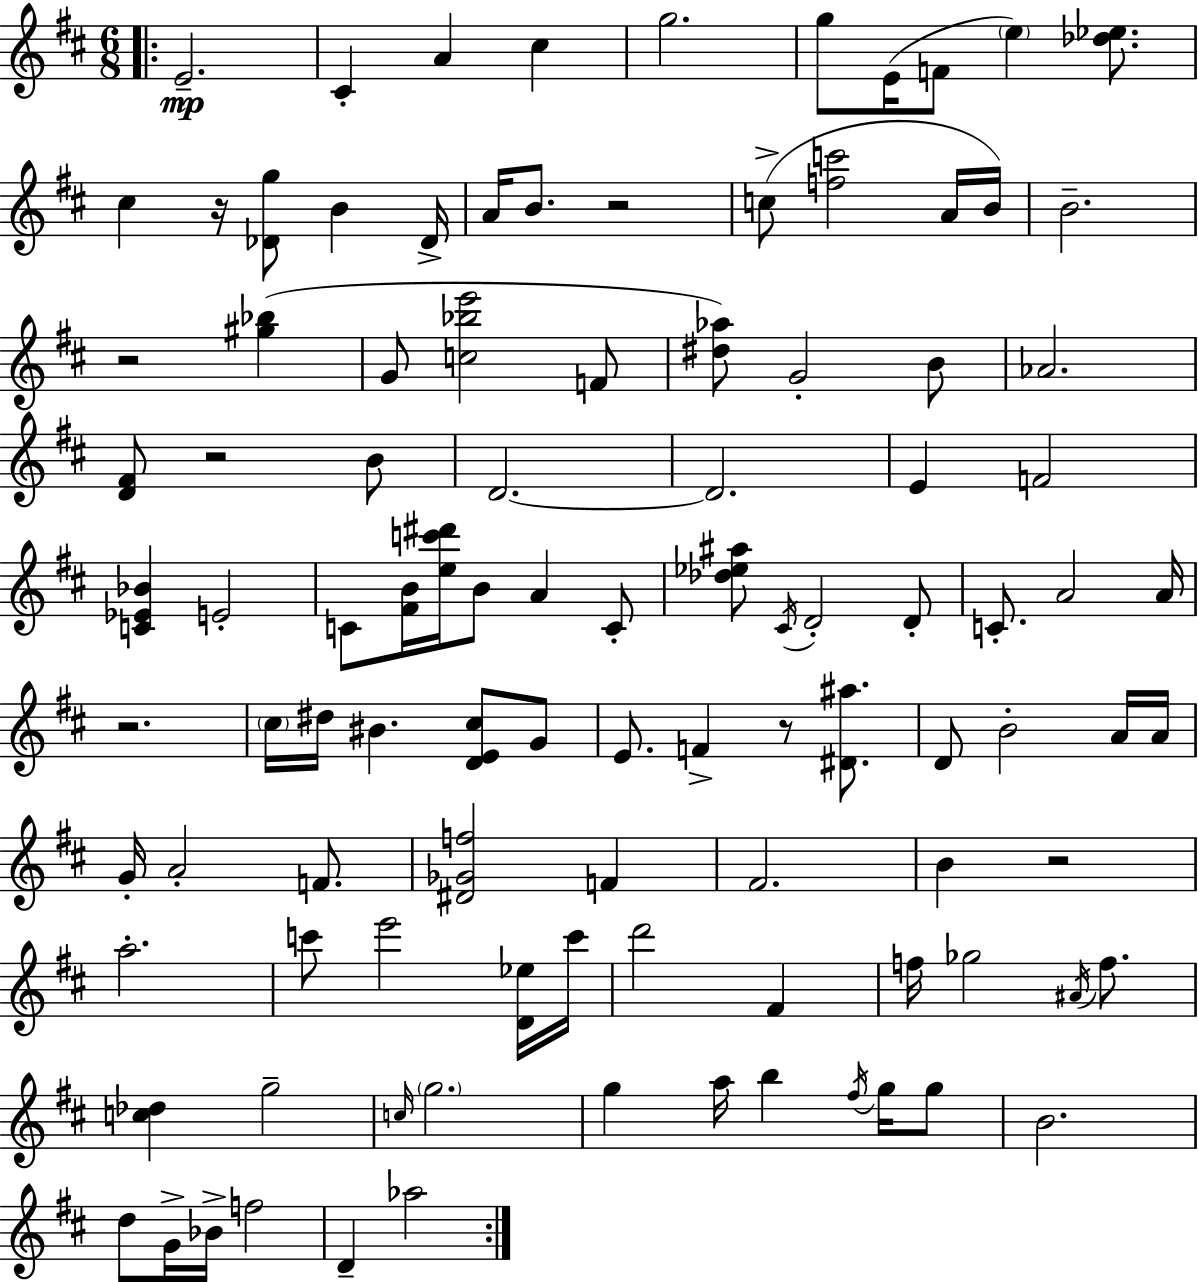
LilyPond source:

{
  \clef treble
  \numericTimeSignature
  \time 6/8
  \key d \major
  \repeat volta 2 { \bar ".|:" e'2.--\mp | cis'4-. a'4 cis''4 | g''2. | g''8 e'16( f'8 \parenthesize e''4) <des'' ees''>8. | \break cis''4 r16 <des' g''>8 b'4 des'16-> | a'16 b'8. r2 | c''8->( <f'' c'''>2 a'16 b'16) | b'2.-- | \break r2 <gis'' bes''>4( | g'8 <c'' bes'' e'''>2 f'8 | <dis'' aes''>8) g'2-. b'8 | aes'2. | \break <d' fis'>8 r2 b'8 | d'2.~ | d'2. | e'4 f'2 | \break <c' ees' bes'>4 e'2-. | c'8 <fis' b'>16 <e'' c''' dis'''>16 b'8 a'4 c'8-. | <des'' ees'' ais''>8 \acciaccatura { cis'16 } d'2-. d'8-. | c'8.-. a'2 a'16 | \break r2. | \parenthesize cis''16 dis''16 bis'4. <d' e' cis''>8 g'8 | e'8. f'4-> r8 <dis' ais''>8. | d'8 b'2-. a'16 a'16 | \break g'16-. a'2-. f'8. | <dis' ges' f''>2 f'4 | fis'2. | b'4 r2 | \break a''2.-. | c'''8 e'''2 <d' ees''>16 c'''16 | d'''2 fis'4 | f''16 ges''2 \acciaccatura { ais'16 } f''8. | \break <c'' des''>4 g''2-- | \grace { c''16 } \parenthesize g''2. | g''4 a''16 b''4 \acciaccatura { fis''16 } g''16 g''8 | b'2. | \break d''8 g'16-> bes'16-> f''2 | d'4-- aes''2 | }
}